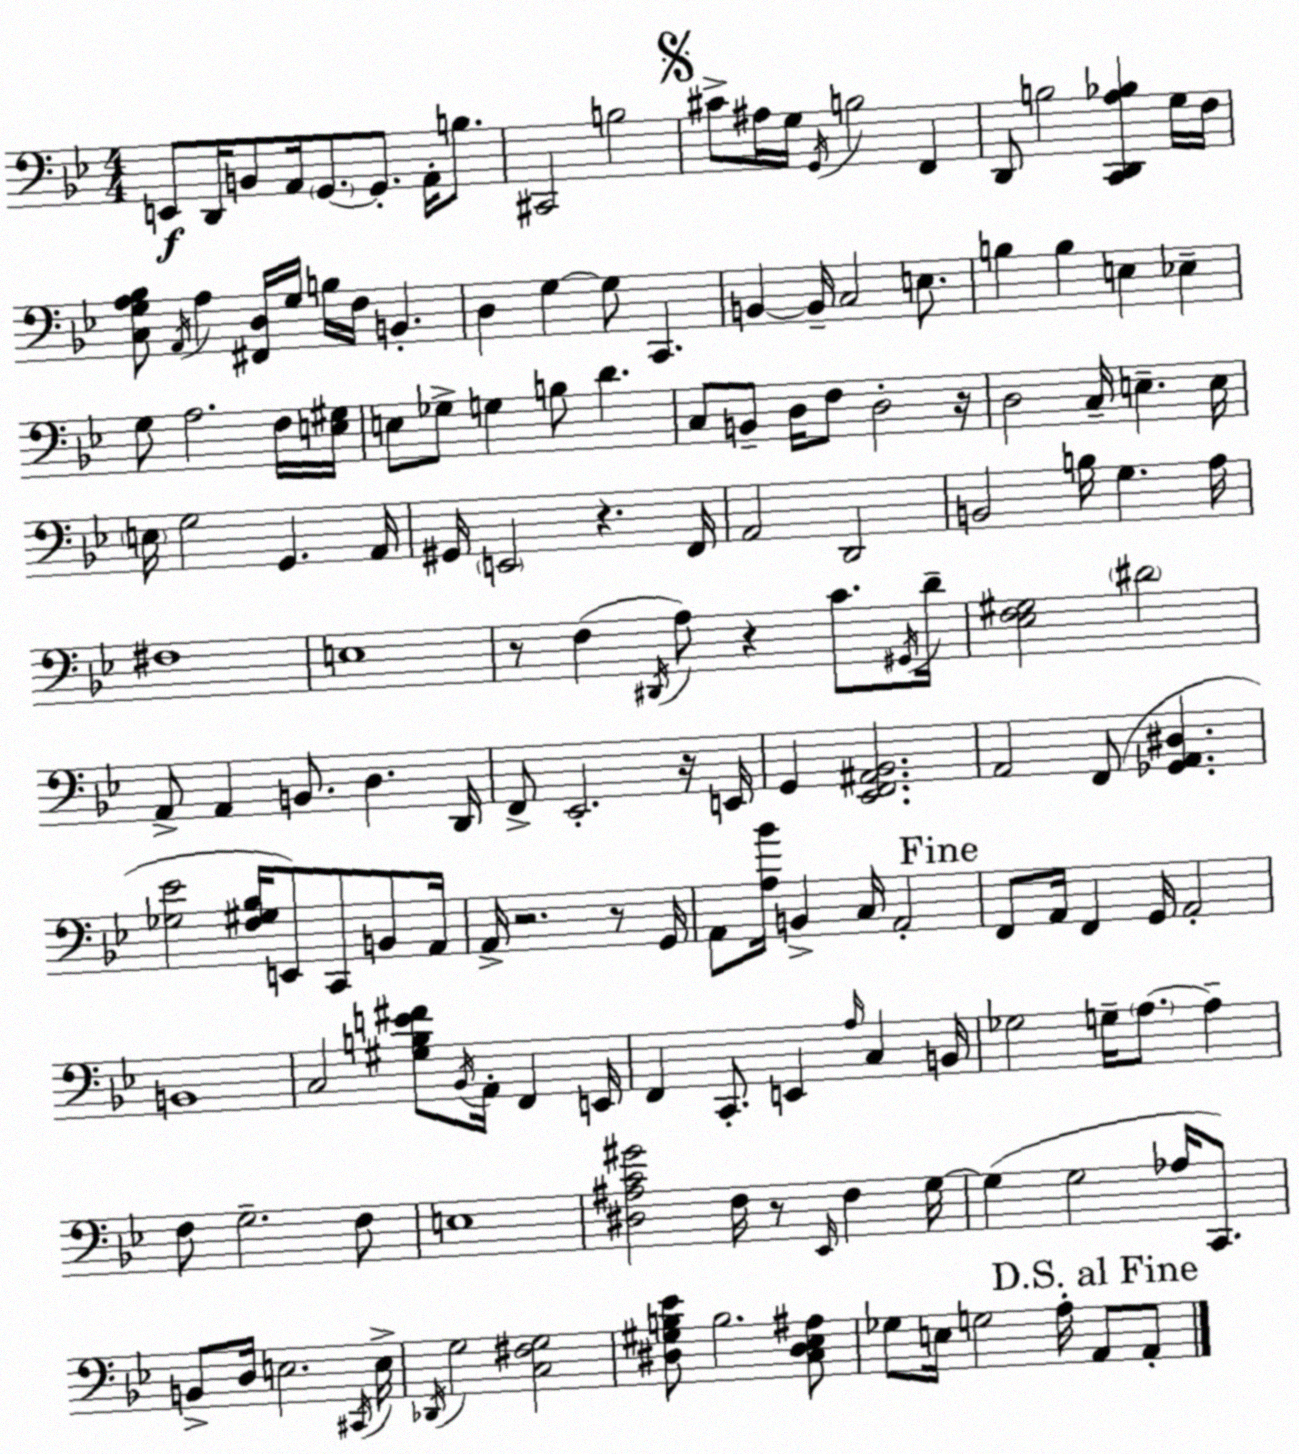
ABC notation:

X:1
T:
M:4/4
L:1/8
K:Bb clef=bass
!f!=E,, D,,/2 =B,, A,,/2 G,,3/2- .G,,3/2 .A,,/2 =B,3/2 | ^C,,4 =B,4 !segno!| !accent!^C ^A,/2 G,/2 {/G,,/2} =B,4 F,,2 | D,, =B,4 [C,,D,,A,_B,]2 G,/2 F,/2 |
[C,G,A,B,] {/A,,/2} A,2 [^F,,D,]/2 G,/2 =B,/2 =F,/2 .=B,,3 | D,2 G,2- G, C,,3 | =B,,2- !tenuto!=B,,/2 C,4 =E,3/2 | =B,2 =B,2 =E,2 !tenuto!_E,2 |
G, A,6 F,/2 [=E,^G,]/2 | =E, !accent!_G, =G,2 =B, D3 | C, !tenuto!=B,, D,/2 F, .D,4 z/2 | D,4 !tenuto!C,/2 !tenuto!=E,3 =E,/2 |
=E,/2 G,4 G,,3 A,,/2 | ^G,,/2 =E,,4 z3 F,,/2 | A,,4 D,,4 | =B,,4 =B,/2 G,3 A,/2 |
^F,8 | =E,8 | z (F,2 {/^D,,/2} A,) z2 C3/2 {/^G,,/2} !tenuto!=D/2 | [E,F,^G,]4 ^D4 |
!accent!A,, A,,2 =B,,3/2 D,3 D,,/2 | !accent!F,, .E,,6 z/2 =E,,/2 | G,,2 [E,,F,,^A,,B,,]6 | A,,4 (F,, [_G,,A,,^D,]3 |
[_G,E]4 [F,^G,B,]/2 =E,,) C,, =B,, A,,/2 | !accent!A,,/2 z6 z G,,/2 | A,, [A,B]/2 !accent!=B,,2 C,/2 .A,,4 "^Fine"| F,, A,,/2 F,,2 G,,/2 .A,,4 |
=B,,8 | C,4 [^G,=B,=E^F] {/_B,,/2} .A,,/2 =F,,2 =E,,/2 | F,,2 .C,,3/2 =E,,2 {A,/2} C,2 =B,,/2 | _G,4 !tenuto!=G,/2 A,3/2- !tenuto!A,2 |
F, !tenuto!G,6 F, | =E,8 | [^D,^A,C^G]4 F,/2 z {E,,/2} F,2 =G,/2- | (G,2 G,4 _A,/2 C,,3/2) |
!accent!=B,, D,/2 =E,6 {/^C,,/2} !accent!=E,/2 | {/_D,,/2} G,4 [C,^F,G,]4 | [^D,^G,=B,E] =B,6 [C,^D,E,^A,] | _G, =E,/2 =G,4 .A,/2 A,, .A,, "^D.S. al Fine"|]